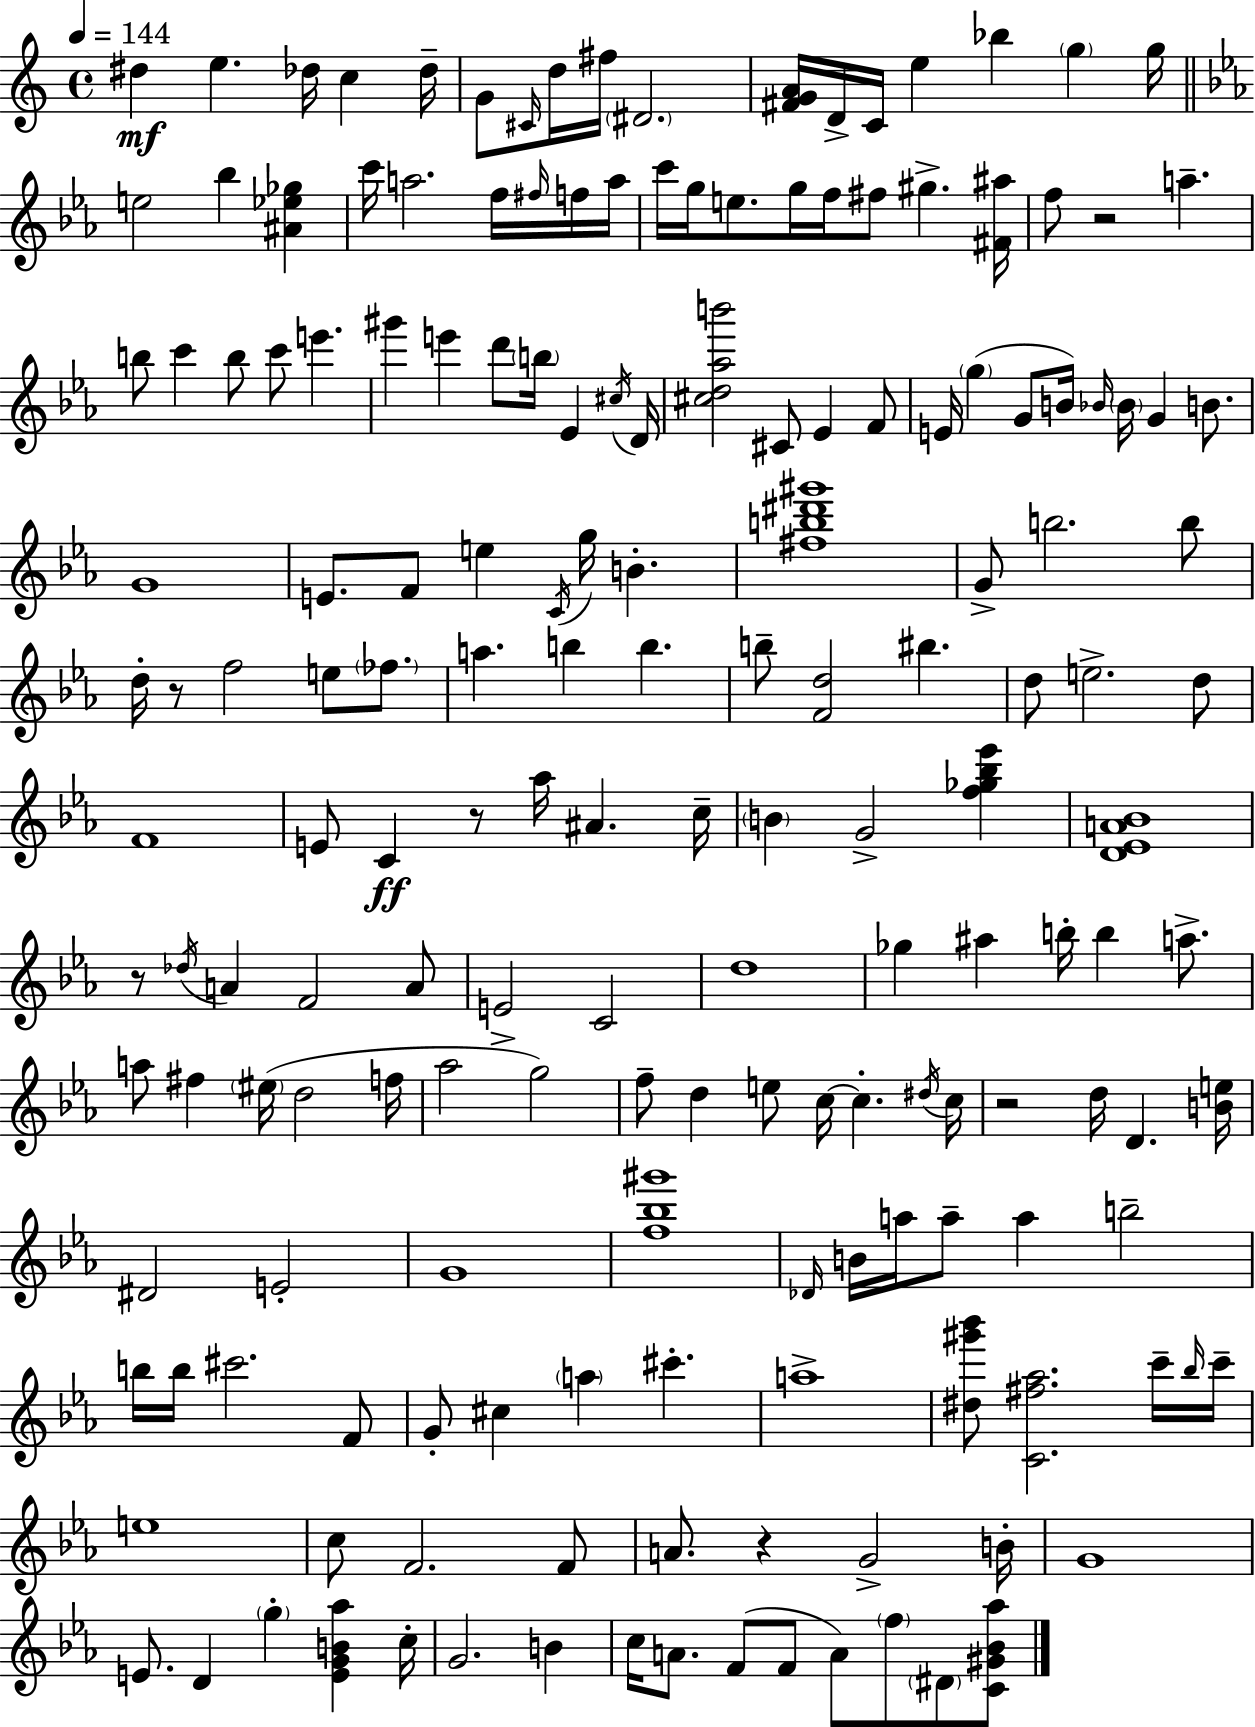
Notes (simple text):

D#5/q E5/q. Db5/s C5/q Db5/s G4/e {C#4/s} D5/s F#5/s D#4/h. [F#4,G4,A4]/s D4/s C4/s E5/q Bb5/q G5/q G5/s E5/h Bb5/q [A#4,Eb5,Gb5]/q C6/s A5/h. F5/s {F#5/s} F5/s A5/s C6/s G5/s E5/e. G5/s F5/s F#5/e G#5/q. [F#4,A#5]/s F5/e R/h A5/q. B5/e C6/q B5/e C6/e E6/q. G#6/q E6/q D6/e B5/s Eb4/q {C#5/s} D4/s [C#5,D5,Ab5,B6]/h C#4/e Eb4/q F4/e E4/s G5/q G4/e B4/s {Bb4/s} Bb4/s G4/q B4/e. G4/w E4/e. F4/e E5/q {C4/s} G5/s B4/q. [F#5,B5,D#6,G#6]/w G4/e B5/h. B5/e D5/s R/e F5/h E5/e Fb5/e. A5/q. B5/q B5/q. B5/e [F4,D5]/h B#5/q. D5/e E5/h. D5/e F4/w E4/e C4/q R/e Ab5/s A#4/q. C5/s B4/q G4/h [F5,Gb5,Bb5,Eb6]/q [D4,Eb4,A4,Bb4]/w R/e {Db5/s} A4/q F4/h A4/e E4/h C4/h D5/w Gb5/q A#5/q B5/s B5/q A5/e. A5/e F#5/q E#5/s D5/h F5/s Ab5/h G5/h F5/e D5/q E5/e C5/s C5/q. {D#5/s} C5/s R/h D5/s D4/q. [B4,E5]/s D#4/h E4/h G4/w [F5,Bb5,G#6]/w {Db4/s} B4/s A5/s A5/e A5/q B5/h B5/s B5/s C#6/h. F4/e G4/e C#5/q A5/q C#6/q. A5/w [D#5,G#6,Bb6]/e [C4,F#5,Ab5]/h. C6/s {Bb5/s} C6/s E5/w C5/e F4/h. F4/e A4/e. R/q G4/h B4/s G4/w E4/e. D4/q G5/q [E4,G4,B4,Ab5]/q C5/s G4/h. B4/q C5/s A4/e. F4/e F4/e A4/e F5/e D#4/e [C4,G#4,Bb4,Ab5]/e